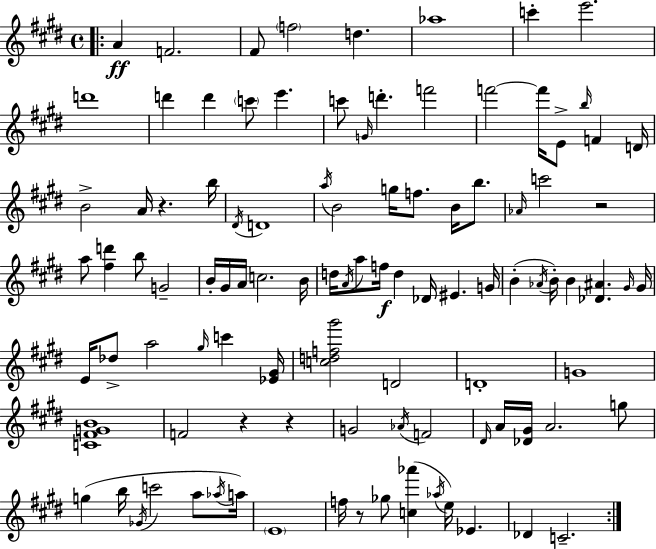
{
  \clef treble
  \time 4/4
  \defaultTimeSignature
  \key e \major
  \repeat volta 2 { \bar ".|:" a'4\ff f'2. | fis'8 \parenthesize f''2 d''4. | aes''1 | c'''4-. e'''2. | \break d'''1 | d'''4 d'''4 \parenthesize c'''8 e'''4. | c'''8 \grace { g'16 } d'''4.-. f'''2 | f'''2~ f'''16 e'8-> \grace { b''16 } f'4 d'16 | \break b'2-> a'16 r4. b''16 | \acciaccatura { dis'16 } d'1 | \acciaccatura { a''16 } b'2 g''16 f''8. b'16 b''8. | \grace { aes'16 } c'''2 r2 | \break a''8 <fis'' d'''>4 b''8 g'2-- | b'16-. gis'16 a'16 c''2. b'16 | d''16 \acciaccatura { a'16 } a''8 f''16\f d''4 des'16 eis'4. g'16 | b'4-.( \acciaccatura { aes'16 } b'16-.) b'4 <des' ais'>4. \grace { gis'16 } gis'16 | \break e'16 des''8-> a''2 \grace { gis''16 } c'''4 <ees' gis'>16 | <c'' d'' f'' gis'''>2 d'2 | d'1-. | g'1 | \break <c' fis' g' b'>1 | f'2 r4 r4 | g'2 \acciaccatura { aes'16 } f'2 | \grace { dis'16 } a'16 <des' gis'>16 a'2. g''8 | \break g''4( b''16 \acciaccatura { ges'16 } c'''2 a''8 \acciaccatura { aes''16 }) a''16 | \parenthesize e'1 | f''16 r8 ges''8 <c'' aes'''>4( \acciaccatura { aes''16 } e''16) ees'4. | des'4 c'2.-- | \break }
}